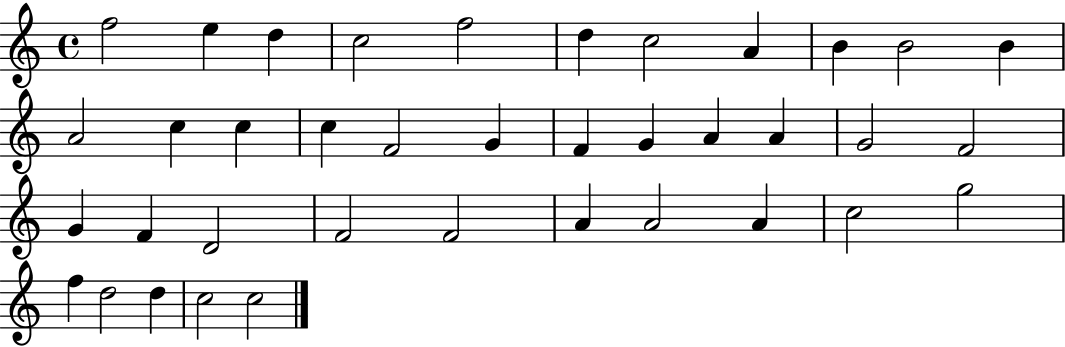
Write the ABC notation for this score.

X:1
T:
M:C
L:1/8
K:C
f4 e2 d2 | c4 f4 | d2 c4 A2 | B2 B4 B2 |
A4 c2 c2 | c2 F4 G2 | F2 G2 A2 A2 | G4 F4 |
G2 F2 D4 | F4 F4 | A2 A4 A2 | c4 g4 |
f2 d4 d2 | c4 c4 |]